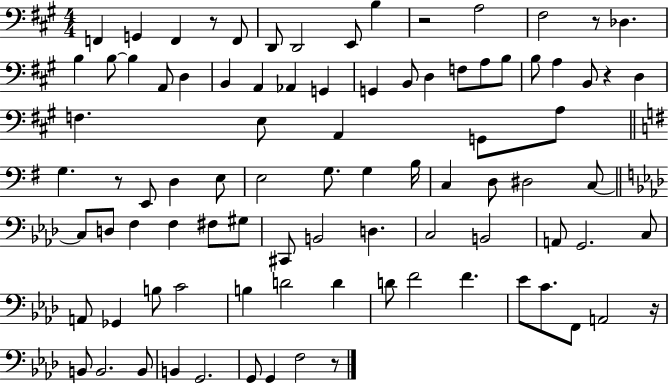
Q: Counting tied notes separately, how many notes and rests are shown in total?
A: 90